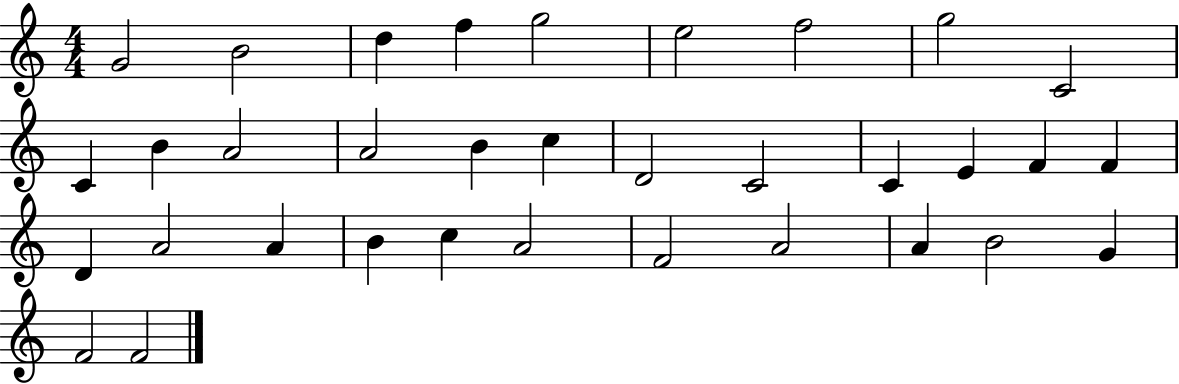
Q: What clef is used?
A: treble